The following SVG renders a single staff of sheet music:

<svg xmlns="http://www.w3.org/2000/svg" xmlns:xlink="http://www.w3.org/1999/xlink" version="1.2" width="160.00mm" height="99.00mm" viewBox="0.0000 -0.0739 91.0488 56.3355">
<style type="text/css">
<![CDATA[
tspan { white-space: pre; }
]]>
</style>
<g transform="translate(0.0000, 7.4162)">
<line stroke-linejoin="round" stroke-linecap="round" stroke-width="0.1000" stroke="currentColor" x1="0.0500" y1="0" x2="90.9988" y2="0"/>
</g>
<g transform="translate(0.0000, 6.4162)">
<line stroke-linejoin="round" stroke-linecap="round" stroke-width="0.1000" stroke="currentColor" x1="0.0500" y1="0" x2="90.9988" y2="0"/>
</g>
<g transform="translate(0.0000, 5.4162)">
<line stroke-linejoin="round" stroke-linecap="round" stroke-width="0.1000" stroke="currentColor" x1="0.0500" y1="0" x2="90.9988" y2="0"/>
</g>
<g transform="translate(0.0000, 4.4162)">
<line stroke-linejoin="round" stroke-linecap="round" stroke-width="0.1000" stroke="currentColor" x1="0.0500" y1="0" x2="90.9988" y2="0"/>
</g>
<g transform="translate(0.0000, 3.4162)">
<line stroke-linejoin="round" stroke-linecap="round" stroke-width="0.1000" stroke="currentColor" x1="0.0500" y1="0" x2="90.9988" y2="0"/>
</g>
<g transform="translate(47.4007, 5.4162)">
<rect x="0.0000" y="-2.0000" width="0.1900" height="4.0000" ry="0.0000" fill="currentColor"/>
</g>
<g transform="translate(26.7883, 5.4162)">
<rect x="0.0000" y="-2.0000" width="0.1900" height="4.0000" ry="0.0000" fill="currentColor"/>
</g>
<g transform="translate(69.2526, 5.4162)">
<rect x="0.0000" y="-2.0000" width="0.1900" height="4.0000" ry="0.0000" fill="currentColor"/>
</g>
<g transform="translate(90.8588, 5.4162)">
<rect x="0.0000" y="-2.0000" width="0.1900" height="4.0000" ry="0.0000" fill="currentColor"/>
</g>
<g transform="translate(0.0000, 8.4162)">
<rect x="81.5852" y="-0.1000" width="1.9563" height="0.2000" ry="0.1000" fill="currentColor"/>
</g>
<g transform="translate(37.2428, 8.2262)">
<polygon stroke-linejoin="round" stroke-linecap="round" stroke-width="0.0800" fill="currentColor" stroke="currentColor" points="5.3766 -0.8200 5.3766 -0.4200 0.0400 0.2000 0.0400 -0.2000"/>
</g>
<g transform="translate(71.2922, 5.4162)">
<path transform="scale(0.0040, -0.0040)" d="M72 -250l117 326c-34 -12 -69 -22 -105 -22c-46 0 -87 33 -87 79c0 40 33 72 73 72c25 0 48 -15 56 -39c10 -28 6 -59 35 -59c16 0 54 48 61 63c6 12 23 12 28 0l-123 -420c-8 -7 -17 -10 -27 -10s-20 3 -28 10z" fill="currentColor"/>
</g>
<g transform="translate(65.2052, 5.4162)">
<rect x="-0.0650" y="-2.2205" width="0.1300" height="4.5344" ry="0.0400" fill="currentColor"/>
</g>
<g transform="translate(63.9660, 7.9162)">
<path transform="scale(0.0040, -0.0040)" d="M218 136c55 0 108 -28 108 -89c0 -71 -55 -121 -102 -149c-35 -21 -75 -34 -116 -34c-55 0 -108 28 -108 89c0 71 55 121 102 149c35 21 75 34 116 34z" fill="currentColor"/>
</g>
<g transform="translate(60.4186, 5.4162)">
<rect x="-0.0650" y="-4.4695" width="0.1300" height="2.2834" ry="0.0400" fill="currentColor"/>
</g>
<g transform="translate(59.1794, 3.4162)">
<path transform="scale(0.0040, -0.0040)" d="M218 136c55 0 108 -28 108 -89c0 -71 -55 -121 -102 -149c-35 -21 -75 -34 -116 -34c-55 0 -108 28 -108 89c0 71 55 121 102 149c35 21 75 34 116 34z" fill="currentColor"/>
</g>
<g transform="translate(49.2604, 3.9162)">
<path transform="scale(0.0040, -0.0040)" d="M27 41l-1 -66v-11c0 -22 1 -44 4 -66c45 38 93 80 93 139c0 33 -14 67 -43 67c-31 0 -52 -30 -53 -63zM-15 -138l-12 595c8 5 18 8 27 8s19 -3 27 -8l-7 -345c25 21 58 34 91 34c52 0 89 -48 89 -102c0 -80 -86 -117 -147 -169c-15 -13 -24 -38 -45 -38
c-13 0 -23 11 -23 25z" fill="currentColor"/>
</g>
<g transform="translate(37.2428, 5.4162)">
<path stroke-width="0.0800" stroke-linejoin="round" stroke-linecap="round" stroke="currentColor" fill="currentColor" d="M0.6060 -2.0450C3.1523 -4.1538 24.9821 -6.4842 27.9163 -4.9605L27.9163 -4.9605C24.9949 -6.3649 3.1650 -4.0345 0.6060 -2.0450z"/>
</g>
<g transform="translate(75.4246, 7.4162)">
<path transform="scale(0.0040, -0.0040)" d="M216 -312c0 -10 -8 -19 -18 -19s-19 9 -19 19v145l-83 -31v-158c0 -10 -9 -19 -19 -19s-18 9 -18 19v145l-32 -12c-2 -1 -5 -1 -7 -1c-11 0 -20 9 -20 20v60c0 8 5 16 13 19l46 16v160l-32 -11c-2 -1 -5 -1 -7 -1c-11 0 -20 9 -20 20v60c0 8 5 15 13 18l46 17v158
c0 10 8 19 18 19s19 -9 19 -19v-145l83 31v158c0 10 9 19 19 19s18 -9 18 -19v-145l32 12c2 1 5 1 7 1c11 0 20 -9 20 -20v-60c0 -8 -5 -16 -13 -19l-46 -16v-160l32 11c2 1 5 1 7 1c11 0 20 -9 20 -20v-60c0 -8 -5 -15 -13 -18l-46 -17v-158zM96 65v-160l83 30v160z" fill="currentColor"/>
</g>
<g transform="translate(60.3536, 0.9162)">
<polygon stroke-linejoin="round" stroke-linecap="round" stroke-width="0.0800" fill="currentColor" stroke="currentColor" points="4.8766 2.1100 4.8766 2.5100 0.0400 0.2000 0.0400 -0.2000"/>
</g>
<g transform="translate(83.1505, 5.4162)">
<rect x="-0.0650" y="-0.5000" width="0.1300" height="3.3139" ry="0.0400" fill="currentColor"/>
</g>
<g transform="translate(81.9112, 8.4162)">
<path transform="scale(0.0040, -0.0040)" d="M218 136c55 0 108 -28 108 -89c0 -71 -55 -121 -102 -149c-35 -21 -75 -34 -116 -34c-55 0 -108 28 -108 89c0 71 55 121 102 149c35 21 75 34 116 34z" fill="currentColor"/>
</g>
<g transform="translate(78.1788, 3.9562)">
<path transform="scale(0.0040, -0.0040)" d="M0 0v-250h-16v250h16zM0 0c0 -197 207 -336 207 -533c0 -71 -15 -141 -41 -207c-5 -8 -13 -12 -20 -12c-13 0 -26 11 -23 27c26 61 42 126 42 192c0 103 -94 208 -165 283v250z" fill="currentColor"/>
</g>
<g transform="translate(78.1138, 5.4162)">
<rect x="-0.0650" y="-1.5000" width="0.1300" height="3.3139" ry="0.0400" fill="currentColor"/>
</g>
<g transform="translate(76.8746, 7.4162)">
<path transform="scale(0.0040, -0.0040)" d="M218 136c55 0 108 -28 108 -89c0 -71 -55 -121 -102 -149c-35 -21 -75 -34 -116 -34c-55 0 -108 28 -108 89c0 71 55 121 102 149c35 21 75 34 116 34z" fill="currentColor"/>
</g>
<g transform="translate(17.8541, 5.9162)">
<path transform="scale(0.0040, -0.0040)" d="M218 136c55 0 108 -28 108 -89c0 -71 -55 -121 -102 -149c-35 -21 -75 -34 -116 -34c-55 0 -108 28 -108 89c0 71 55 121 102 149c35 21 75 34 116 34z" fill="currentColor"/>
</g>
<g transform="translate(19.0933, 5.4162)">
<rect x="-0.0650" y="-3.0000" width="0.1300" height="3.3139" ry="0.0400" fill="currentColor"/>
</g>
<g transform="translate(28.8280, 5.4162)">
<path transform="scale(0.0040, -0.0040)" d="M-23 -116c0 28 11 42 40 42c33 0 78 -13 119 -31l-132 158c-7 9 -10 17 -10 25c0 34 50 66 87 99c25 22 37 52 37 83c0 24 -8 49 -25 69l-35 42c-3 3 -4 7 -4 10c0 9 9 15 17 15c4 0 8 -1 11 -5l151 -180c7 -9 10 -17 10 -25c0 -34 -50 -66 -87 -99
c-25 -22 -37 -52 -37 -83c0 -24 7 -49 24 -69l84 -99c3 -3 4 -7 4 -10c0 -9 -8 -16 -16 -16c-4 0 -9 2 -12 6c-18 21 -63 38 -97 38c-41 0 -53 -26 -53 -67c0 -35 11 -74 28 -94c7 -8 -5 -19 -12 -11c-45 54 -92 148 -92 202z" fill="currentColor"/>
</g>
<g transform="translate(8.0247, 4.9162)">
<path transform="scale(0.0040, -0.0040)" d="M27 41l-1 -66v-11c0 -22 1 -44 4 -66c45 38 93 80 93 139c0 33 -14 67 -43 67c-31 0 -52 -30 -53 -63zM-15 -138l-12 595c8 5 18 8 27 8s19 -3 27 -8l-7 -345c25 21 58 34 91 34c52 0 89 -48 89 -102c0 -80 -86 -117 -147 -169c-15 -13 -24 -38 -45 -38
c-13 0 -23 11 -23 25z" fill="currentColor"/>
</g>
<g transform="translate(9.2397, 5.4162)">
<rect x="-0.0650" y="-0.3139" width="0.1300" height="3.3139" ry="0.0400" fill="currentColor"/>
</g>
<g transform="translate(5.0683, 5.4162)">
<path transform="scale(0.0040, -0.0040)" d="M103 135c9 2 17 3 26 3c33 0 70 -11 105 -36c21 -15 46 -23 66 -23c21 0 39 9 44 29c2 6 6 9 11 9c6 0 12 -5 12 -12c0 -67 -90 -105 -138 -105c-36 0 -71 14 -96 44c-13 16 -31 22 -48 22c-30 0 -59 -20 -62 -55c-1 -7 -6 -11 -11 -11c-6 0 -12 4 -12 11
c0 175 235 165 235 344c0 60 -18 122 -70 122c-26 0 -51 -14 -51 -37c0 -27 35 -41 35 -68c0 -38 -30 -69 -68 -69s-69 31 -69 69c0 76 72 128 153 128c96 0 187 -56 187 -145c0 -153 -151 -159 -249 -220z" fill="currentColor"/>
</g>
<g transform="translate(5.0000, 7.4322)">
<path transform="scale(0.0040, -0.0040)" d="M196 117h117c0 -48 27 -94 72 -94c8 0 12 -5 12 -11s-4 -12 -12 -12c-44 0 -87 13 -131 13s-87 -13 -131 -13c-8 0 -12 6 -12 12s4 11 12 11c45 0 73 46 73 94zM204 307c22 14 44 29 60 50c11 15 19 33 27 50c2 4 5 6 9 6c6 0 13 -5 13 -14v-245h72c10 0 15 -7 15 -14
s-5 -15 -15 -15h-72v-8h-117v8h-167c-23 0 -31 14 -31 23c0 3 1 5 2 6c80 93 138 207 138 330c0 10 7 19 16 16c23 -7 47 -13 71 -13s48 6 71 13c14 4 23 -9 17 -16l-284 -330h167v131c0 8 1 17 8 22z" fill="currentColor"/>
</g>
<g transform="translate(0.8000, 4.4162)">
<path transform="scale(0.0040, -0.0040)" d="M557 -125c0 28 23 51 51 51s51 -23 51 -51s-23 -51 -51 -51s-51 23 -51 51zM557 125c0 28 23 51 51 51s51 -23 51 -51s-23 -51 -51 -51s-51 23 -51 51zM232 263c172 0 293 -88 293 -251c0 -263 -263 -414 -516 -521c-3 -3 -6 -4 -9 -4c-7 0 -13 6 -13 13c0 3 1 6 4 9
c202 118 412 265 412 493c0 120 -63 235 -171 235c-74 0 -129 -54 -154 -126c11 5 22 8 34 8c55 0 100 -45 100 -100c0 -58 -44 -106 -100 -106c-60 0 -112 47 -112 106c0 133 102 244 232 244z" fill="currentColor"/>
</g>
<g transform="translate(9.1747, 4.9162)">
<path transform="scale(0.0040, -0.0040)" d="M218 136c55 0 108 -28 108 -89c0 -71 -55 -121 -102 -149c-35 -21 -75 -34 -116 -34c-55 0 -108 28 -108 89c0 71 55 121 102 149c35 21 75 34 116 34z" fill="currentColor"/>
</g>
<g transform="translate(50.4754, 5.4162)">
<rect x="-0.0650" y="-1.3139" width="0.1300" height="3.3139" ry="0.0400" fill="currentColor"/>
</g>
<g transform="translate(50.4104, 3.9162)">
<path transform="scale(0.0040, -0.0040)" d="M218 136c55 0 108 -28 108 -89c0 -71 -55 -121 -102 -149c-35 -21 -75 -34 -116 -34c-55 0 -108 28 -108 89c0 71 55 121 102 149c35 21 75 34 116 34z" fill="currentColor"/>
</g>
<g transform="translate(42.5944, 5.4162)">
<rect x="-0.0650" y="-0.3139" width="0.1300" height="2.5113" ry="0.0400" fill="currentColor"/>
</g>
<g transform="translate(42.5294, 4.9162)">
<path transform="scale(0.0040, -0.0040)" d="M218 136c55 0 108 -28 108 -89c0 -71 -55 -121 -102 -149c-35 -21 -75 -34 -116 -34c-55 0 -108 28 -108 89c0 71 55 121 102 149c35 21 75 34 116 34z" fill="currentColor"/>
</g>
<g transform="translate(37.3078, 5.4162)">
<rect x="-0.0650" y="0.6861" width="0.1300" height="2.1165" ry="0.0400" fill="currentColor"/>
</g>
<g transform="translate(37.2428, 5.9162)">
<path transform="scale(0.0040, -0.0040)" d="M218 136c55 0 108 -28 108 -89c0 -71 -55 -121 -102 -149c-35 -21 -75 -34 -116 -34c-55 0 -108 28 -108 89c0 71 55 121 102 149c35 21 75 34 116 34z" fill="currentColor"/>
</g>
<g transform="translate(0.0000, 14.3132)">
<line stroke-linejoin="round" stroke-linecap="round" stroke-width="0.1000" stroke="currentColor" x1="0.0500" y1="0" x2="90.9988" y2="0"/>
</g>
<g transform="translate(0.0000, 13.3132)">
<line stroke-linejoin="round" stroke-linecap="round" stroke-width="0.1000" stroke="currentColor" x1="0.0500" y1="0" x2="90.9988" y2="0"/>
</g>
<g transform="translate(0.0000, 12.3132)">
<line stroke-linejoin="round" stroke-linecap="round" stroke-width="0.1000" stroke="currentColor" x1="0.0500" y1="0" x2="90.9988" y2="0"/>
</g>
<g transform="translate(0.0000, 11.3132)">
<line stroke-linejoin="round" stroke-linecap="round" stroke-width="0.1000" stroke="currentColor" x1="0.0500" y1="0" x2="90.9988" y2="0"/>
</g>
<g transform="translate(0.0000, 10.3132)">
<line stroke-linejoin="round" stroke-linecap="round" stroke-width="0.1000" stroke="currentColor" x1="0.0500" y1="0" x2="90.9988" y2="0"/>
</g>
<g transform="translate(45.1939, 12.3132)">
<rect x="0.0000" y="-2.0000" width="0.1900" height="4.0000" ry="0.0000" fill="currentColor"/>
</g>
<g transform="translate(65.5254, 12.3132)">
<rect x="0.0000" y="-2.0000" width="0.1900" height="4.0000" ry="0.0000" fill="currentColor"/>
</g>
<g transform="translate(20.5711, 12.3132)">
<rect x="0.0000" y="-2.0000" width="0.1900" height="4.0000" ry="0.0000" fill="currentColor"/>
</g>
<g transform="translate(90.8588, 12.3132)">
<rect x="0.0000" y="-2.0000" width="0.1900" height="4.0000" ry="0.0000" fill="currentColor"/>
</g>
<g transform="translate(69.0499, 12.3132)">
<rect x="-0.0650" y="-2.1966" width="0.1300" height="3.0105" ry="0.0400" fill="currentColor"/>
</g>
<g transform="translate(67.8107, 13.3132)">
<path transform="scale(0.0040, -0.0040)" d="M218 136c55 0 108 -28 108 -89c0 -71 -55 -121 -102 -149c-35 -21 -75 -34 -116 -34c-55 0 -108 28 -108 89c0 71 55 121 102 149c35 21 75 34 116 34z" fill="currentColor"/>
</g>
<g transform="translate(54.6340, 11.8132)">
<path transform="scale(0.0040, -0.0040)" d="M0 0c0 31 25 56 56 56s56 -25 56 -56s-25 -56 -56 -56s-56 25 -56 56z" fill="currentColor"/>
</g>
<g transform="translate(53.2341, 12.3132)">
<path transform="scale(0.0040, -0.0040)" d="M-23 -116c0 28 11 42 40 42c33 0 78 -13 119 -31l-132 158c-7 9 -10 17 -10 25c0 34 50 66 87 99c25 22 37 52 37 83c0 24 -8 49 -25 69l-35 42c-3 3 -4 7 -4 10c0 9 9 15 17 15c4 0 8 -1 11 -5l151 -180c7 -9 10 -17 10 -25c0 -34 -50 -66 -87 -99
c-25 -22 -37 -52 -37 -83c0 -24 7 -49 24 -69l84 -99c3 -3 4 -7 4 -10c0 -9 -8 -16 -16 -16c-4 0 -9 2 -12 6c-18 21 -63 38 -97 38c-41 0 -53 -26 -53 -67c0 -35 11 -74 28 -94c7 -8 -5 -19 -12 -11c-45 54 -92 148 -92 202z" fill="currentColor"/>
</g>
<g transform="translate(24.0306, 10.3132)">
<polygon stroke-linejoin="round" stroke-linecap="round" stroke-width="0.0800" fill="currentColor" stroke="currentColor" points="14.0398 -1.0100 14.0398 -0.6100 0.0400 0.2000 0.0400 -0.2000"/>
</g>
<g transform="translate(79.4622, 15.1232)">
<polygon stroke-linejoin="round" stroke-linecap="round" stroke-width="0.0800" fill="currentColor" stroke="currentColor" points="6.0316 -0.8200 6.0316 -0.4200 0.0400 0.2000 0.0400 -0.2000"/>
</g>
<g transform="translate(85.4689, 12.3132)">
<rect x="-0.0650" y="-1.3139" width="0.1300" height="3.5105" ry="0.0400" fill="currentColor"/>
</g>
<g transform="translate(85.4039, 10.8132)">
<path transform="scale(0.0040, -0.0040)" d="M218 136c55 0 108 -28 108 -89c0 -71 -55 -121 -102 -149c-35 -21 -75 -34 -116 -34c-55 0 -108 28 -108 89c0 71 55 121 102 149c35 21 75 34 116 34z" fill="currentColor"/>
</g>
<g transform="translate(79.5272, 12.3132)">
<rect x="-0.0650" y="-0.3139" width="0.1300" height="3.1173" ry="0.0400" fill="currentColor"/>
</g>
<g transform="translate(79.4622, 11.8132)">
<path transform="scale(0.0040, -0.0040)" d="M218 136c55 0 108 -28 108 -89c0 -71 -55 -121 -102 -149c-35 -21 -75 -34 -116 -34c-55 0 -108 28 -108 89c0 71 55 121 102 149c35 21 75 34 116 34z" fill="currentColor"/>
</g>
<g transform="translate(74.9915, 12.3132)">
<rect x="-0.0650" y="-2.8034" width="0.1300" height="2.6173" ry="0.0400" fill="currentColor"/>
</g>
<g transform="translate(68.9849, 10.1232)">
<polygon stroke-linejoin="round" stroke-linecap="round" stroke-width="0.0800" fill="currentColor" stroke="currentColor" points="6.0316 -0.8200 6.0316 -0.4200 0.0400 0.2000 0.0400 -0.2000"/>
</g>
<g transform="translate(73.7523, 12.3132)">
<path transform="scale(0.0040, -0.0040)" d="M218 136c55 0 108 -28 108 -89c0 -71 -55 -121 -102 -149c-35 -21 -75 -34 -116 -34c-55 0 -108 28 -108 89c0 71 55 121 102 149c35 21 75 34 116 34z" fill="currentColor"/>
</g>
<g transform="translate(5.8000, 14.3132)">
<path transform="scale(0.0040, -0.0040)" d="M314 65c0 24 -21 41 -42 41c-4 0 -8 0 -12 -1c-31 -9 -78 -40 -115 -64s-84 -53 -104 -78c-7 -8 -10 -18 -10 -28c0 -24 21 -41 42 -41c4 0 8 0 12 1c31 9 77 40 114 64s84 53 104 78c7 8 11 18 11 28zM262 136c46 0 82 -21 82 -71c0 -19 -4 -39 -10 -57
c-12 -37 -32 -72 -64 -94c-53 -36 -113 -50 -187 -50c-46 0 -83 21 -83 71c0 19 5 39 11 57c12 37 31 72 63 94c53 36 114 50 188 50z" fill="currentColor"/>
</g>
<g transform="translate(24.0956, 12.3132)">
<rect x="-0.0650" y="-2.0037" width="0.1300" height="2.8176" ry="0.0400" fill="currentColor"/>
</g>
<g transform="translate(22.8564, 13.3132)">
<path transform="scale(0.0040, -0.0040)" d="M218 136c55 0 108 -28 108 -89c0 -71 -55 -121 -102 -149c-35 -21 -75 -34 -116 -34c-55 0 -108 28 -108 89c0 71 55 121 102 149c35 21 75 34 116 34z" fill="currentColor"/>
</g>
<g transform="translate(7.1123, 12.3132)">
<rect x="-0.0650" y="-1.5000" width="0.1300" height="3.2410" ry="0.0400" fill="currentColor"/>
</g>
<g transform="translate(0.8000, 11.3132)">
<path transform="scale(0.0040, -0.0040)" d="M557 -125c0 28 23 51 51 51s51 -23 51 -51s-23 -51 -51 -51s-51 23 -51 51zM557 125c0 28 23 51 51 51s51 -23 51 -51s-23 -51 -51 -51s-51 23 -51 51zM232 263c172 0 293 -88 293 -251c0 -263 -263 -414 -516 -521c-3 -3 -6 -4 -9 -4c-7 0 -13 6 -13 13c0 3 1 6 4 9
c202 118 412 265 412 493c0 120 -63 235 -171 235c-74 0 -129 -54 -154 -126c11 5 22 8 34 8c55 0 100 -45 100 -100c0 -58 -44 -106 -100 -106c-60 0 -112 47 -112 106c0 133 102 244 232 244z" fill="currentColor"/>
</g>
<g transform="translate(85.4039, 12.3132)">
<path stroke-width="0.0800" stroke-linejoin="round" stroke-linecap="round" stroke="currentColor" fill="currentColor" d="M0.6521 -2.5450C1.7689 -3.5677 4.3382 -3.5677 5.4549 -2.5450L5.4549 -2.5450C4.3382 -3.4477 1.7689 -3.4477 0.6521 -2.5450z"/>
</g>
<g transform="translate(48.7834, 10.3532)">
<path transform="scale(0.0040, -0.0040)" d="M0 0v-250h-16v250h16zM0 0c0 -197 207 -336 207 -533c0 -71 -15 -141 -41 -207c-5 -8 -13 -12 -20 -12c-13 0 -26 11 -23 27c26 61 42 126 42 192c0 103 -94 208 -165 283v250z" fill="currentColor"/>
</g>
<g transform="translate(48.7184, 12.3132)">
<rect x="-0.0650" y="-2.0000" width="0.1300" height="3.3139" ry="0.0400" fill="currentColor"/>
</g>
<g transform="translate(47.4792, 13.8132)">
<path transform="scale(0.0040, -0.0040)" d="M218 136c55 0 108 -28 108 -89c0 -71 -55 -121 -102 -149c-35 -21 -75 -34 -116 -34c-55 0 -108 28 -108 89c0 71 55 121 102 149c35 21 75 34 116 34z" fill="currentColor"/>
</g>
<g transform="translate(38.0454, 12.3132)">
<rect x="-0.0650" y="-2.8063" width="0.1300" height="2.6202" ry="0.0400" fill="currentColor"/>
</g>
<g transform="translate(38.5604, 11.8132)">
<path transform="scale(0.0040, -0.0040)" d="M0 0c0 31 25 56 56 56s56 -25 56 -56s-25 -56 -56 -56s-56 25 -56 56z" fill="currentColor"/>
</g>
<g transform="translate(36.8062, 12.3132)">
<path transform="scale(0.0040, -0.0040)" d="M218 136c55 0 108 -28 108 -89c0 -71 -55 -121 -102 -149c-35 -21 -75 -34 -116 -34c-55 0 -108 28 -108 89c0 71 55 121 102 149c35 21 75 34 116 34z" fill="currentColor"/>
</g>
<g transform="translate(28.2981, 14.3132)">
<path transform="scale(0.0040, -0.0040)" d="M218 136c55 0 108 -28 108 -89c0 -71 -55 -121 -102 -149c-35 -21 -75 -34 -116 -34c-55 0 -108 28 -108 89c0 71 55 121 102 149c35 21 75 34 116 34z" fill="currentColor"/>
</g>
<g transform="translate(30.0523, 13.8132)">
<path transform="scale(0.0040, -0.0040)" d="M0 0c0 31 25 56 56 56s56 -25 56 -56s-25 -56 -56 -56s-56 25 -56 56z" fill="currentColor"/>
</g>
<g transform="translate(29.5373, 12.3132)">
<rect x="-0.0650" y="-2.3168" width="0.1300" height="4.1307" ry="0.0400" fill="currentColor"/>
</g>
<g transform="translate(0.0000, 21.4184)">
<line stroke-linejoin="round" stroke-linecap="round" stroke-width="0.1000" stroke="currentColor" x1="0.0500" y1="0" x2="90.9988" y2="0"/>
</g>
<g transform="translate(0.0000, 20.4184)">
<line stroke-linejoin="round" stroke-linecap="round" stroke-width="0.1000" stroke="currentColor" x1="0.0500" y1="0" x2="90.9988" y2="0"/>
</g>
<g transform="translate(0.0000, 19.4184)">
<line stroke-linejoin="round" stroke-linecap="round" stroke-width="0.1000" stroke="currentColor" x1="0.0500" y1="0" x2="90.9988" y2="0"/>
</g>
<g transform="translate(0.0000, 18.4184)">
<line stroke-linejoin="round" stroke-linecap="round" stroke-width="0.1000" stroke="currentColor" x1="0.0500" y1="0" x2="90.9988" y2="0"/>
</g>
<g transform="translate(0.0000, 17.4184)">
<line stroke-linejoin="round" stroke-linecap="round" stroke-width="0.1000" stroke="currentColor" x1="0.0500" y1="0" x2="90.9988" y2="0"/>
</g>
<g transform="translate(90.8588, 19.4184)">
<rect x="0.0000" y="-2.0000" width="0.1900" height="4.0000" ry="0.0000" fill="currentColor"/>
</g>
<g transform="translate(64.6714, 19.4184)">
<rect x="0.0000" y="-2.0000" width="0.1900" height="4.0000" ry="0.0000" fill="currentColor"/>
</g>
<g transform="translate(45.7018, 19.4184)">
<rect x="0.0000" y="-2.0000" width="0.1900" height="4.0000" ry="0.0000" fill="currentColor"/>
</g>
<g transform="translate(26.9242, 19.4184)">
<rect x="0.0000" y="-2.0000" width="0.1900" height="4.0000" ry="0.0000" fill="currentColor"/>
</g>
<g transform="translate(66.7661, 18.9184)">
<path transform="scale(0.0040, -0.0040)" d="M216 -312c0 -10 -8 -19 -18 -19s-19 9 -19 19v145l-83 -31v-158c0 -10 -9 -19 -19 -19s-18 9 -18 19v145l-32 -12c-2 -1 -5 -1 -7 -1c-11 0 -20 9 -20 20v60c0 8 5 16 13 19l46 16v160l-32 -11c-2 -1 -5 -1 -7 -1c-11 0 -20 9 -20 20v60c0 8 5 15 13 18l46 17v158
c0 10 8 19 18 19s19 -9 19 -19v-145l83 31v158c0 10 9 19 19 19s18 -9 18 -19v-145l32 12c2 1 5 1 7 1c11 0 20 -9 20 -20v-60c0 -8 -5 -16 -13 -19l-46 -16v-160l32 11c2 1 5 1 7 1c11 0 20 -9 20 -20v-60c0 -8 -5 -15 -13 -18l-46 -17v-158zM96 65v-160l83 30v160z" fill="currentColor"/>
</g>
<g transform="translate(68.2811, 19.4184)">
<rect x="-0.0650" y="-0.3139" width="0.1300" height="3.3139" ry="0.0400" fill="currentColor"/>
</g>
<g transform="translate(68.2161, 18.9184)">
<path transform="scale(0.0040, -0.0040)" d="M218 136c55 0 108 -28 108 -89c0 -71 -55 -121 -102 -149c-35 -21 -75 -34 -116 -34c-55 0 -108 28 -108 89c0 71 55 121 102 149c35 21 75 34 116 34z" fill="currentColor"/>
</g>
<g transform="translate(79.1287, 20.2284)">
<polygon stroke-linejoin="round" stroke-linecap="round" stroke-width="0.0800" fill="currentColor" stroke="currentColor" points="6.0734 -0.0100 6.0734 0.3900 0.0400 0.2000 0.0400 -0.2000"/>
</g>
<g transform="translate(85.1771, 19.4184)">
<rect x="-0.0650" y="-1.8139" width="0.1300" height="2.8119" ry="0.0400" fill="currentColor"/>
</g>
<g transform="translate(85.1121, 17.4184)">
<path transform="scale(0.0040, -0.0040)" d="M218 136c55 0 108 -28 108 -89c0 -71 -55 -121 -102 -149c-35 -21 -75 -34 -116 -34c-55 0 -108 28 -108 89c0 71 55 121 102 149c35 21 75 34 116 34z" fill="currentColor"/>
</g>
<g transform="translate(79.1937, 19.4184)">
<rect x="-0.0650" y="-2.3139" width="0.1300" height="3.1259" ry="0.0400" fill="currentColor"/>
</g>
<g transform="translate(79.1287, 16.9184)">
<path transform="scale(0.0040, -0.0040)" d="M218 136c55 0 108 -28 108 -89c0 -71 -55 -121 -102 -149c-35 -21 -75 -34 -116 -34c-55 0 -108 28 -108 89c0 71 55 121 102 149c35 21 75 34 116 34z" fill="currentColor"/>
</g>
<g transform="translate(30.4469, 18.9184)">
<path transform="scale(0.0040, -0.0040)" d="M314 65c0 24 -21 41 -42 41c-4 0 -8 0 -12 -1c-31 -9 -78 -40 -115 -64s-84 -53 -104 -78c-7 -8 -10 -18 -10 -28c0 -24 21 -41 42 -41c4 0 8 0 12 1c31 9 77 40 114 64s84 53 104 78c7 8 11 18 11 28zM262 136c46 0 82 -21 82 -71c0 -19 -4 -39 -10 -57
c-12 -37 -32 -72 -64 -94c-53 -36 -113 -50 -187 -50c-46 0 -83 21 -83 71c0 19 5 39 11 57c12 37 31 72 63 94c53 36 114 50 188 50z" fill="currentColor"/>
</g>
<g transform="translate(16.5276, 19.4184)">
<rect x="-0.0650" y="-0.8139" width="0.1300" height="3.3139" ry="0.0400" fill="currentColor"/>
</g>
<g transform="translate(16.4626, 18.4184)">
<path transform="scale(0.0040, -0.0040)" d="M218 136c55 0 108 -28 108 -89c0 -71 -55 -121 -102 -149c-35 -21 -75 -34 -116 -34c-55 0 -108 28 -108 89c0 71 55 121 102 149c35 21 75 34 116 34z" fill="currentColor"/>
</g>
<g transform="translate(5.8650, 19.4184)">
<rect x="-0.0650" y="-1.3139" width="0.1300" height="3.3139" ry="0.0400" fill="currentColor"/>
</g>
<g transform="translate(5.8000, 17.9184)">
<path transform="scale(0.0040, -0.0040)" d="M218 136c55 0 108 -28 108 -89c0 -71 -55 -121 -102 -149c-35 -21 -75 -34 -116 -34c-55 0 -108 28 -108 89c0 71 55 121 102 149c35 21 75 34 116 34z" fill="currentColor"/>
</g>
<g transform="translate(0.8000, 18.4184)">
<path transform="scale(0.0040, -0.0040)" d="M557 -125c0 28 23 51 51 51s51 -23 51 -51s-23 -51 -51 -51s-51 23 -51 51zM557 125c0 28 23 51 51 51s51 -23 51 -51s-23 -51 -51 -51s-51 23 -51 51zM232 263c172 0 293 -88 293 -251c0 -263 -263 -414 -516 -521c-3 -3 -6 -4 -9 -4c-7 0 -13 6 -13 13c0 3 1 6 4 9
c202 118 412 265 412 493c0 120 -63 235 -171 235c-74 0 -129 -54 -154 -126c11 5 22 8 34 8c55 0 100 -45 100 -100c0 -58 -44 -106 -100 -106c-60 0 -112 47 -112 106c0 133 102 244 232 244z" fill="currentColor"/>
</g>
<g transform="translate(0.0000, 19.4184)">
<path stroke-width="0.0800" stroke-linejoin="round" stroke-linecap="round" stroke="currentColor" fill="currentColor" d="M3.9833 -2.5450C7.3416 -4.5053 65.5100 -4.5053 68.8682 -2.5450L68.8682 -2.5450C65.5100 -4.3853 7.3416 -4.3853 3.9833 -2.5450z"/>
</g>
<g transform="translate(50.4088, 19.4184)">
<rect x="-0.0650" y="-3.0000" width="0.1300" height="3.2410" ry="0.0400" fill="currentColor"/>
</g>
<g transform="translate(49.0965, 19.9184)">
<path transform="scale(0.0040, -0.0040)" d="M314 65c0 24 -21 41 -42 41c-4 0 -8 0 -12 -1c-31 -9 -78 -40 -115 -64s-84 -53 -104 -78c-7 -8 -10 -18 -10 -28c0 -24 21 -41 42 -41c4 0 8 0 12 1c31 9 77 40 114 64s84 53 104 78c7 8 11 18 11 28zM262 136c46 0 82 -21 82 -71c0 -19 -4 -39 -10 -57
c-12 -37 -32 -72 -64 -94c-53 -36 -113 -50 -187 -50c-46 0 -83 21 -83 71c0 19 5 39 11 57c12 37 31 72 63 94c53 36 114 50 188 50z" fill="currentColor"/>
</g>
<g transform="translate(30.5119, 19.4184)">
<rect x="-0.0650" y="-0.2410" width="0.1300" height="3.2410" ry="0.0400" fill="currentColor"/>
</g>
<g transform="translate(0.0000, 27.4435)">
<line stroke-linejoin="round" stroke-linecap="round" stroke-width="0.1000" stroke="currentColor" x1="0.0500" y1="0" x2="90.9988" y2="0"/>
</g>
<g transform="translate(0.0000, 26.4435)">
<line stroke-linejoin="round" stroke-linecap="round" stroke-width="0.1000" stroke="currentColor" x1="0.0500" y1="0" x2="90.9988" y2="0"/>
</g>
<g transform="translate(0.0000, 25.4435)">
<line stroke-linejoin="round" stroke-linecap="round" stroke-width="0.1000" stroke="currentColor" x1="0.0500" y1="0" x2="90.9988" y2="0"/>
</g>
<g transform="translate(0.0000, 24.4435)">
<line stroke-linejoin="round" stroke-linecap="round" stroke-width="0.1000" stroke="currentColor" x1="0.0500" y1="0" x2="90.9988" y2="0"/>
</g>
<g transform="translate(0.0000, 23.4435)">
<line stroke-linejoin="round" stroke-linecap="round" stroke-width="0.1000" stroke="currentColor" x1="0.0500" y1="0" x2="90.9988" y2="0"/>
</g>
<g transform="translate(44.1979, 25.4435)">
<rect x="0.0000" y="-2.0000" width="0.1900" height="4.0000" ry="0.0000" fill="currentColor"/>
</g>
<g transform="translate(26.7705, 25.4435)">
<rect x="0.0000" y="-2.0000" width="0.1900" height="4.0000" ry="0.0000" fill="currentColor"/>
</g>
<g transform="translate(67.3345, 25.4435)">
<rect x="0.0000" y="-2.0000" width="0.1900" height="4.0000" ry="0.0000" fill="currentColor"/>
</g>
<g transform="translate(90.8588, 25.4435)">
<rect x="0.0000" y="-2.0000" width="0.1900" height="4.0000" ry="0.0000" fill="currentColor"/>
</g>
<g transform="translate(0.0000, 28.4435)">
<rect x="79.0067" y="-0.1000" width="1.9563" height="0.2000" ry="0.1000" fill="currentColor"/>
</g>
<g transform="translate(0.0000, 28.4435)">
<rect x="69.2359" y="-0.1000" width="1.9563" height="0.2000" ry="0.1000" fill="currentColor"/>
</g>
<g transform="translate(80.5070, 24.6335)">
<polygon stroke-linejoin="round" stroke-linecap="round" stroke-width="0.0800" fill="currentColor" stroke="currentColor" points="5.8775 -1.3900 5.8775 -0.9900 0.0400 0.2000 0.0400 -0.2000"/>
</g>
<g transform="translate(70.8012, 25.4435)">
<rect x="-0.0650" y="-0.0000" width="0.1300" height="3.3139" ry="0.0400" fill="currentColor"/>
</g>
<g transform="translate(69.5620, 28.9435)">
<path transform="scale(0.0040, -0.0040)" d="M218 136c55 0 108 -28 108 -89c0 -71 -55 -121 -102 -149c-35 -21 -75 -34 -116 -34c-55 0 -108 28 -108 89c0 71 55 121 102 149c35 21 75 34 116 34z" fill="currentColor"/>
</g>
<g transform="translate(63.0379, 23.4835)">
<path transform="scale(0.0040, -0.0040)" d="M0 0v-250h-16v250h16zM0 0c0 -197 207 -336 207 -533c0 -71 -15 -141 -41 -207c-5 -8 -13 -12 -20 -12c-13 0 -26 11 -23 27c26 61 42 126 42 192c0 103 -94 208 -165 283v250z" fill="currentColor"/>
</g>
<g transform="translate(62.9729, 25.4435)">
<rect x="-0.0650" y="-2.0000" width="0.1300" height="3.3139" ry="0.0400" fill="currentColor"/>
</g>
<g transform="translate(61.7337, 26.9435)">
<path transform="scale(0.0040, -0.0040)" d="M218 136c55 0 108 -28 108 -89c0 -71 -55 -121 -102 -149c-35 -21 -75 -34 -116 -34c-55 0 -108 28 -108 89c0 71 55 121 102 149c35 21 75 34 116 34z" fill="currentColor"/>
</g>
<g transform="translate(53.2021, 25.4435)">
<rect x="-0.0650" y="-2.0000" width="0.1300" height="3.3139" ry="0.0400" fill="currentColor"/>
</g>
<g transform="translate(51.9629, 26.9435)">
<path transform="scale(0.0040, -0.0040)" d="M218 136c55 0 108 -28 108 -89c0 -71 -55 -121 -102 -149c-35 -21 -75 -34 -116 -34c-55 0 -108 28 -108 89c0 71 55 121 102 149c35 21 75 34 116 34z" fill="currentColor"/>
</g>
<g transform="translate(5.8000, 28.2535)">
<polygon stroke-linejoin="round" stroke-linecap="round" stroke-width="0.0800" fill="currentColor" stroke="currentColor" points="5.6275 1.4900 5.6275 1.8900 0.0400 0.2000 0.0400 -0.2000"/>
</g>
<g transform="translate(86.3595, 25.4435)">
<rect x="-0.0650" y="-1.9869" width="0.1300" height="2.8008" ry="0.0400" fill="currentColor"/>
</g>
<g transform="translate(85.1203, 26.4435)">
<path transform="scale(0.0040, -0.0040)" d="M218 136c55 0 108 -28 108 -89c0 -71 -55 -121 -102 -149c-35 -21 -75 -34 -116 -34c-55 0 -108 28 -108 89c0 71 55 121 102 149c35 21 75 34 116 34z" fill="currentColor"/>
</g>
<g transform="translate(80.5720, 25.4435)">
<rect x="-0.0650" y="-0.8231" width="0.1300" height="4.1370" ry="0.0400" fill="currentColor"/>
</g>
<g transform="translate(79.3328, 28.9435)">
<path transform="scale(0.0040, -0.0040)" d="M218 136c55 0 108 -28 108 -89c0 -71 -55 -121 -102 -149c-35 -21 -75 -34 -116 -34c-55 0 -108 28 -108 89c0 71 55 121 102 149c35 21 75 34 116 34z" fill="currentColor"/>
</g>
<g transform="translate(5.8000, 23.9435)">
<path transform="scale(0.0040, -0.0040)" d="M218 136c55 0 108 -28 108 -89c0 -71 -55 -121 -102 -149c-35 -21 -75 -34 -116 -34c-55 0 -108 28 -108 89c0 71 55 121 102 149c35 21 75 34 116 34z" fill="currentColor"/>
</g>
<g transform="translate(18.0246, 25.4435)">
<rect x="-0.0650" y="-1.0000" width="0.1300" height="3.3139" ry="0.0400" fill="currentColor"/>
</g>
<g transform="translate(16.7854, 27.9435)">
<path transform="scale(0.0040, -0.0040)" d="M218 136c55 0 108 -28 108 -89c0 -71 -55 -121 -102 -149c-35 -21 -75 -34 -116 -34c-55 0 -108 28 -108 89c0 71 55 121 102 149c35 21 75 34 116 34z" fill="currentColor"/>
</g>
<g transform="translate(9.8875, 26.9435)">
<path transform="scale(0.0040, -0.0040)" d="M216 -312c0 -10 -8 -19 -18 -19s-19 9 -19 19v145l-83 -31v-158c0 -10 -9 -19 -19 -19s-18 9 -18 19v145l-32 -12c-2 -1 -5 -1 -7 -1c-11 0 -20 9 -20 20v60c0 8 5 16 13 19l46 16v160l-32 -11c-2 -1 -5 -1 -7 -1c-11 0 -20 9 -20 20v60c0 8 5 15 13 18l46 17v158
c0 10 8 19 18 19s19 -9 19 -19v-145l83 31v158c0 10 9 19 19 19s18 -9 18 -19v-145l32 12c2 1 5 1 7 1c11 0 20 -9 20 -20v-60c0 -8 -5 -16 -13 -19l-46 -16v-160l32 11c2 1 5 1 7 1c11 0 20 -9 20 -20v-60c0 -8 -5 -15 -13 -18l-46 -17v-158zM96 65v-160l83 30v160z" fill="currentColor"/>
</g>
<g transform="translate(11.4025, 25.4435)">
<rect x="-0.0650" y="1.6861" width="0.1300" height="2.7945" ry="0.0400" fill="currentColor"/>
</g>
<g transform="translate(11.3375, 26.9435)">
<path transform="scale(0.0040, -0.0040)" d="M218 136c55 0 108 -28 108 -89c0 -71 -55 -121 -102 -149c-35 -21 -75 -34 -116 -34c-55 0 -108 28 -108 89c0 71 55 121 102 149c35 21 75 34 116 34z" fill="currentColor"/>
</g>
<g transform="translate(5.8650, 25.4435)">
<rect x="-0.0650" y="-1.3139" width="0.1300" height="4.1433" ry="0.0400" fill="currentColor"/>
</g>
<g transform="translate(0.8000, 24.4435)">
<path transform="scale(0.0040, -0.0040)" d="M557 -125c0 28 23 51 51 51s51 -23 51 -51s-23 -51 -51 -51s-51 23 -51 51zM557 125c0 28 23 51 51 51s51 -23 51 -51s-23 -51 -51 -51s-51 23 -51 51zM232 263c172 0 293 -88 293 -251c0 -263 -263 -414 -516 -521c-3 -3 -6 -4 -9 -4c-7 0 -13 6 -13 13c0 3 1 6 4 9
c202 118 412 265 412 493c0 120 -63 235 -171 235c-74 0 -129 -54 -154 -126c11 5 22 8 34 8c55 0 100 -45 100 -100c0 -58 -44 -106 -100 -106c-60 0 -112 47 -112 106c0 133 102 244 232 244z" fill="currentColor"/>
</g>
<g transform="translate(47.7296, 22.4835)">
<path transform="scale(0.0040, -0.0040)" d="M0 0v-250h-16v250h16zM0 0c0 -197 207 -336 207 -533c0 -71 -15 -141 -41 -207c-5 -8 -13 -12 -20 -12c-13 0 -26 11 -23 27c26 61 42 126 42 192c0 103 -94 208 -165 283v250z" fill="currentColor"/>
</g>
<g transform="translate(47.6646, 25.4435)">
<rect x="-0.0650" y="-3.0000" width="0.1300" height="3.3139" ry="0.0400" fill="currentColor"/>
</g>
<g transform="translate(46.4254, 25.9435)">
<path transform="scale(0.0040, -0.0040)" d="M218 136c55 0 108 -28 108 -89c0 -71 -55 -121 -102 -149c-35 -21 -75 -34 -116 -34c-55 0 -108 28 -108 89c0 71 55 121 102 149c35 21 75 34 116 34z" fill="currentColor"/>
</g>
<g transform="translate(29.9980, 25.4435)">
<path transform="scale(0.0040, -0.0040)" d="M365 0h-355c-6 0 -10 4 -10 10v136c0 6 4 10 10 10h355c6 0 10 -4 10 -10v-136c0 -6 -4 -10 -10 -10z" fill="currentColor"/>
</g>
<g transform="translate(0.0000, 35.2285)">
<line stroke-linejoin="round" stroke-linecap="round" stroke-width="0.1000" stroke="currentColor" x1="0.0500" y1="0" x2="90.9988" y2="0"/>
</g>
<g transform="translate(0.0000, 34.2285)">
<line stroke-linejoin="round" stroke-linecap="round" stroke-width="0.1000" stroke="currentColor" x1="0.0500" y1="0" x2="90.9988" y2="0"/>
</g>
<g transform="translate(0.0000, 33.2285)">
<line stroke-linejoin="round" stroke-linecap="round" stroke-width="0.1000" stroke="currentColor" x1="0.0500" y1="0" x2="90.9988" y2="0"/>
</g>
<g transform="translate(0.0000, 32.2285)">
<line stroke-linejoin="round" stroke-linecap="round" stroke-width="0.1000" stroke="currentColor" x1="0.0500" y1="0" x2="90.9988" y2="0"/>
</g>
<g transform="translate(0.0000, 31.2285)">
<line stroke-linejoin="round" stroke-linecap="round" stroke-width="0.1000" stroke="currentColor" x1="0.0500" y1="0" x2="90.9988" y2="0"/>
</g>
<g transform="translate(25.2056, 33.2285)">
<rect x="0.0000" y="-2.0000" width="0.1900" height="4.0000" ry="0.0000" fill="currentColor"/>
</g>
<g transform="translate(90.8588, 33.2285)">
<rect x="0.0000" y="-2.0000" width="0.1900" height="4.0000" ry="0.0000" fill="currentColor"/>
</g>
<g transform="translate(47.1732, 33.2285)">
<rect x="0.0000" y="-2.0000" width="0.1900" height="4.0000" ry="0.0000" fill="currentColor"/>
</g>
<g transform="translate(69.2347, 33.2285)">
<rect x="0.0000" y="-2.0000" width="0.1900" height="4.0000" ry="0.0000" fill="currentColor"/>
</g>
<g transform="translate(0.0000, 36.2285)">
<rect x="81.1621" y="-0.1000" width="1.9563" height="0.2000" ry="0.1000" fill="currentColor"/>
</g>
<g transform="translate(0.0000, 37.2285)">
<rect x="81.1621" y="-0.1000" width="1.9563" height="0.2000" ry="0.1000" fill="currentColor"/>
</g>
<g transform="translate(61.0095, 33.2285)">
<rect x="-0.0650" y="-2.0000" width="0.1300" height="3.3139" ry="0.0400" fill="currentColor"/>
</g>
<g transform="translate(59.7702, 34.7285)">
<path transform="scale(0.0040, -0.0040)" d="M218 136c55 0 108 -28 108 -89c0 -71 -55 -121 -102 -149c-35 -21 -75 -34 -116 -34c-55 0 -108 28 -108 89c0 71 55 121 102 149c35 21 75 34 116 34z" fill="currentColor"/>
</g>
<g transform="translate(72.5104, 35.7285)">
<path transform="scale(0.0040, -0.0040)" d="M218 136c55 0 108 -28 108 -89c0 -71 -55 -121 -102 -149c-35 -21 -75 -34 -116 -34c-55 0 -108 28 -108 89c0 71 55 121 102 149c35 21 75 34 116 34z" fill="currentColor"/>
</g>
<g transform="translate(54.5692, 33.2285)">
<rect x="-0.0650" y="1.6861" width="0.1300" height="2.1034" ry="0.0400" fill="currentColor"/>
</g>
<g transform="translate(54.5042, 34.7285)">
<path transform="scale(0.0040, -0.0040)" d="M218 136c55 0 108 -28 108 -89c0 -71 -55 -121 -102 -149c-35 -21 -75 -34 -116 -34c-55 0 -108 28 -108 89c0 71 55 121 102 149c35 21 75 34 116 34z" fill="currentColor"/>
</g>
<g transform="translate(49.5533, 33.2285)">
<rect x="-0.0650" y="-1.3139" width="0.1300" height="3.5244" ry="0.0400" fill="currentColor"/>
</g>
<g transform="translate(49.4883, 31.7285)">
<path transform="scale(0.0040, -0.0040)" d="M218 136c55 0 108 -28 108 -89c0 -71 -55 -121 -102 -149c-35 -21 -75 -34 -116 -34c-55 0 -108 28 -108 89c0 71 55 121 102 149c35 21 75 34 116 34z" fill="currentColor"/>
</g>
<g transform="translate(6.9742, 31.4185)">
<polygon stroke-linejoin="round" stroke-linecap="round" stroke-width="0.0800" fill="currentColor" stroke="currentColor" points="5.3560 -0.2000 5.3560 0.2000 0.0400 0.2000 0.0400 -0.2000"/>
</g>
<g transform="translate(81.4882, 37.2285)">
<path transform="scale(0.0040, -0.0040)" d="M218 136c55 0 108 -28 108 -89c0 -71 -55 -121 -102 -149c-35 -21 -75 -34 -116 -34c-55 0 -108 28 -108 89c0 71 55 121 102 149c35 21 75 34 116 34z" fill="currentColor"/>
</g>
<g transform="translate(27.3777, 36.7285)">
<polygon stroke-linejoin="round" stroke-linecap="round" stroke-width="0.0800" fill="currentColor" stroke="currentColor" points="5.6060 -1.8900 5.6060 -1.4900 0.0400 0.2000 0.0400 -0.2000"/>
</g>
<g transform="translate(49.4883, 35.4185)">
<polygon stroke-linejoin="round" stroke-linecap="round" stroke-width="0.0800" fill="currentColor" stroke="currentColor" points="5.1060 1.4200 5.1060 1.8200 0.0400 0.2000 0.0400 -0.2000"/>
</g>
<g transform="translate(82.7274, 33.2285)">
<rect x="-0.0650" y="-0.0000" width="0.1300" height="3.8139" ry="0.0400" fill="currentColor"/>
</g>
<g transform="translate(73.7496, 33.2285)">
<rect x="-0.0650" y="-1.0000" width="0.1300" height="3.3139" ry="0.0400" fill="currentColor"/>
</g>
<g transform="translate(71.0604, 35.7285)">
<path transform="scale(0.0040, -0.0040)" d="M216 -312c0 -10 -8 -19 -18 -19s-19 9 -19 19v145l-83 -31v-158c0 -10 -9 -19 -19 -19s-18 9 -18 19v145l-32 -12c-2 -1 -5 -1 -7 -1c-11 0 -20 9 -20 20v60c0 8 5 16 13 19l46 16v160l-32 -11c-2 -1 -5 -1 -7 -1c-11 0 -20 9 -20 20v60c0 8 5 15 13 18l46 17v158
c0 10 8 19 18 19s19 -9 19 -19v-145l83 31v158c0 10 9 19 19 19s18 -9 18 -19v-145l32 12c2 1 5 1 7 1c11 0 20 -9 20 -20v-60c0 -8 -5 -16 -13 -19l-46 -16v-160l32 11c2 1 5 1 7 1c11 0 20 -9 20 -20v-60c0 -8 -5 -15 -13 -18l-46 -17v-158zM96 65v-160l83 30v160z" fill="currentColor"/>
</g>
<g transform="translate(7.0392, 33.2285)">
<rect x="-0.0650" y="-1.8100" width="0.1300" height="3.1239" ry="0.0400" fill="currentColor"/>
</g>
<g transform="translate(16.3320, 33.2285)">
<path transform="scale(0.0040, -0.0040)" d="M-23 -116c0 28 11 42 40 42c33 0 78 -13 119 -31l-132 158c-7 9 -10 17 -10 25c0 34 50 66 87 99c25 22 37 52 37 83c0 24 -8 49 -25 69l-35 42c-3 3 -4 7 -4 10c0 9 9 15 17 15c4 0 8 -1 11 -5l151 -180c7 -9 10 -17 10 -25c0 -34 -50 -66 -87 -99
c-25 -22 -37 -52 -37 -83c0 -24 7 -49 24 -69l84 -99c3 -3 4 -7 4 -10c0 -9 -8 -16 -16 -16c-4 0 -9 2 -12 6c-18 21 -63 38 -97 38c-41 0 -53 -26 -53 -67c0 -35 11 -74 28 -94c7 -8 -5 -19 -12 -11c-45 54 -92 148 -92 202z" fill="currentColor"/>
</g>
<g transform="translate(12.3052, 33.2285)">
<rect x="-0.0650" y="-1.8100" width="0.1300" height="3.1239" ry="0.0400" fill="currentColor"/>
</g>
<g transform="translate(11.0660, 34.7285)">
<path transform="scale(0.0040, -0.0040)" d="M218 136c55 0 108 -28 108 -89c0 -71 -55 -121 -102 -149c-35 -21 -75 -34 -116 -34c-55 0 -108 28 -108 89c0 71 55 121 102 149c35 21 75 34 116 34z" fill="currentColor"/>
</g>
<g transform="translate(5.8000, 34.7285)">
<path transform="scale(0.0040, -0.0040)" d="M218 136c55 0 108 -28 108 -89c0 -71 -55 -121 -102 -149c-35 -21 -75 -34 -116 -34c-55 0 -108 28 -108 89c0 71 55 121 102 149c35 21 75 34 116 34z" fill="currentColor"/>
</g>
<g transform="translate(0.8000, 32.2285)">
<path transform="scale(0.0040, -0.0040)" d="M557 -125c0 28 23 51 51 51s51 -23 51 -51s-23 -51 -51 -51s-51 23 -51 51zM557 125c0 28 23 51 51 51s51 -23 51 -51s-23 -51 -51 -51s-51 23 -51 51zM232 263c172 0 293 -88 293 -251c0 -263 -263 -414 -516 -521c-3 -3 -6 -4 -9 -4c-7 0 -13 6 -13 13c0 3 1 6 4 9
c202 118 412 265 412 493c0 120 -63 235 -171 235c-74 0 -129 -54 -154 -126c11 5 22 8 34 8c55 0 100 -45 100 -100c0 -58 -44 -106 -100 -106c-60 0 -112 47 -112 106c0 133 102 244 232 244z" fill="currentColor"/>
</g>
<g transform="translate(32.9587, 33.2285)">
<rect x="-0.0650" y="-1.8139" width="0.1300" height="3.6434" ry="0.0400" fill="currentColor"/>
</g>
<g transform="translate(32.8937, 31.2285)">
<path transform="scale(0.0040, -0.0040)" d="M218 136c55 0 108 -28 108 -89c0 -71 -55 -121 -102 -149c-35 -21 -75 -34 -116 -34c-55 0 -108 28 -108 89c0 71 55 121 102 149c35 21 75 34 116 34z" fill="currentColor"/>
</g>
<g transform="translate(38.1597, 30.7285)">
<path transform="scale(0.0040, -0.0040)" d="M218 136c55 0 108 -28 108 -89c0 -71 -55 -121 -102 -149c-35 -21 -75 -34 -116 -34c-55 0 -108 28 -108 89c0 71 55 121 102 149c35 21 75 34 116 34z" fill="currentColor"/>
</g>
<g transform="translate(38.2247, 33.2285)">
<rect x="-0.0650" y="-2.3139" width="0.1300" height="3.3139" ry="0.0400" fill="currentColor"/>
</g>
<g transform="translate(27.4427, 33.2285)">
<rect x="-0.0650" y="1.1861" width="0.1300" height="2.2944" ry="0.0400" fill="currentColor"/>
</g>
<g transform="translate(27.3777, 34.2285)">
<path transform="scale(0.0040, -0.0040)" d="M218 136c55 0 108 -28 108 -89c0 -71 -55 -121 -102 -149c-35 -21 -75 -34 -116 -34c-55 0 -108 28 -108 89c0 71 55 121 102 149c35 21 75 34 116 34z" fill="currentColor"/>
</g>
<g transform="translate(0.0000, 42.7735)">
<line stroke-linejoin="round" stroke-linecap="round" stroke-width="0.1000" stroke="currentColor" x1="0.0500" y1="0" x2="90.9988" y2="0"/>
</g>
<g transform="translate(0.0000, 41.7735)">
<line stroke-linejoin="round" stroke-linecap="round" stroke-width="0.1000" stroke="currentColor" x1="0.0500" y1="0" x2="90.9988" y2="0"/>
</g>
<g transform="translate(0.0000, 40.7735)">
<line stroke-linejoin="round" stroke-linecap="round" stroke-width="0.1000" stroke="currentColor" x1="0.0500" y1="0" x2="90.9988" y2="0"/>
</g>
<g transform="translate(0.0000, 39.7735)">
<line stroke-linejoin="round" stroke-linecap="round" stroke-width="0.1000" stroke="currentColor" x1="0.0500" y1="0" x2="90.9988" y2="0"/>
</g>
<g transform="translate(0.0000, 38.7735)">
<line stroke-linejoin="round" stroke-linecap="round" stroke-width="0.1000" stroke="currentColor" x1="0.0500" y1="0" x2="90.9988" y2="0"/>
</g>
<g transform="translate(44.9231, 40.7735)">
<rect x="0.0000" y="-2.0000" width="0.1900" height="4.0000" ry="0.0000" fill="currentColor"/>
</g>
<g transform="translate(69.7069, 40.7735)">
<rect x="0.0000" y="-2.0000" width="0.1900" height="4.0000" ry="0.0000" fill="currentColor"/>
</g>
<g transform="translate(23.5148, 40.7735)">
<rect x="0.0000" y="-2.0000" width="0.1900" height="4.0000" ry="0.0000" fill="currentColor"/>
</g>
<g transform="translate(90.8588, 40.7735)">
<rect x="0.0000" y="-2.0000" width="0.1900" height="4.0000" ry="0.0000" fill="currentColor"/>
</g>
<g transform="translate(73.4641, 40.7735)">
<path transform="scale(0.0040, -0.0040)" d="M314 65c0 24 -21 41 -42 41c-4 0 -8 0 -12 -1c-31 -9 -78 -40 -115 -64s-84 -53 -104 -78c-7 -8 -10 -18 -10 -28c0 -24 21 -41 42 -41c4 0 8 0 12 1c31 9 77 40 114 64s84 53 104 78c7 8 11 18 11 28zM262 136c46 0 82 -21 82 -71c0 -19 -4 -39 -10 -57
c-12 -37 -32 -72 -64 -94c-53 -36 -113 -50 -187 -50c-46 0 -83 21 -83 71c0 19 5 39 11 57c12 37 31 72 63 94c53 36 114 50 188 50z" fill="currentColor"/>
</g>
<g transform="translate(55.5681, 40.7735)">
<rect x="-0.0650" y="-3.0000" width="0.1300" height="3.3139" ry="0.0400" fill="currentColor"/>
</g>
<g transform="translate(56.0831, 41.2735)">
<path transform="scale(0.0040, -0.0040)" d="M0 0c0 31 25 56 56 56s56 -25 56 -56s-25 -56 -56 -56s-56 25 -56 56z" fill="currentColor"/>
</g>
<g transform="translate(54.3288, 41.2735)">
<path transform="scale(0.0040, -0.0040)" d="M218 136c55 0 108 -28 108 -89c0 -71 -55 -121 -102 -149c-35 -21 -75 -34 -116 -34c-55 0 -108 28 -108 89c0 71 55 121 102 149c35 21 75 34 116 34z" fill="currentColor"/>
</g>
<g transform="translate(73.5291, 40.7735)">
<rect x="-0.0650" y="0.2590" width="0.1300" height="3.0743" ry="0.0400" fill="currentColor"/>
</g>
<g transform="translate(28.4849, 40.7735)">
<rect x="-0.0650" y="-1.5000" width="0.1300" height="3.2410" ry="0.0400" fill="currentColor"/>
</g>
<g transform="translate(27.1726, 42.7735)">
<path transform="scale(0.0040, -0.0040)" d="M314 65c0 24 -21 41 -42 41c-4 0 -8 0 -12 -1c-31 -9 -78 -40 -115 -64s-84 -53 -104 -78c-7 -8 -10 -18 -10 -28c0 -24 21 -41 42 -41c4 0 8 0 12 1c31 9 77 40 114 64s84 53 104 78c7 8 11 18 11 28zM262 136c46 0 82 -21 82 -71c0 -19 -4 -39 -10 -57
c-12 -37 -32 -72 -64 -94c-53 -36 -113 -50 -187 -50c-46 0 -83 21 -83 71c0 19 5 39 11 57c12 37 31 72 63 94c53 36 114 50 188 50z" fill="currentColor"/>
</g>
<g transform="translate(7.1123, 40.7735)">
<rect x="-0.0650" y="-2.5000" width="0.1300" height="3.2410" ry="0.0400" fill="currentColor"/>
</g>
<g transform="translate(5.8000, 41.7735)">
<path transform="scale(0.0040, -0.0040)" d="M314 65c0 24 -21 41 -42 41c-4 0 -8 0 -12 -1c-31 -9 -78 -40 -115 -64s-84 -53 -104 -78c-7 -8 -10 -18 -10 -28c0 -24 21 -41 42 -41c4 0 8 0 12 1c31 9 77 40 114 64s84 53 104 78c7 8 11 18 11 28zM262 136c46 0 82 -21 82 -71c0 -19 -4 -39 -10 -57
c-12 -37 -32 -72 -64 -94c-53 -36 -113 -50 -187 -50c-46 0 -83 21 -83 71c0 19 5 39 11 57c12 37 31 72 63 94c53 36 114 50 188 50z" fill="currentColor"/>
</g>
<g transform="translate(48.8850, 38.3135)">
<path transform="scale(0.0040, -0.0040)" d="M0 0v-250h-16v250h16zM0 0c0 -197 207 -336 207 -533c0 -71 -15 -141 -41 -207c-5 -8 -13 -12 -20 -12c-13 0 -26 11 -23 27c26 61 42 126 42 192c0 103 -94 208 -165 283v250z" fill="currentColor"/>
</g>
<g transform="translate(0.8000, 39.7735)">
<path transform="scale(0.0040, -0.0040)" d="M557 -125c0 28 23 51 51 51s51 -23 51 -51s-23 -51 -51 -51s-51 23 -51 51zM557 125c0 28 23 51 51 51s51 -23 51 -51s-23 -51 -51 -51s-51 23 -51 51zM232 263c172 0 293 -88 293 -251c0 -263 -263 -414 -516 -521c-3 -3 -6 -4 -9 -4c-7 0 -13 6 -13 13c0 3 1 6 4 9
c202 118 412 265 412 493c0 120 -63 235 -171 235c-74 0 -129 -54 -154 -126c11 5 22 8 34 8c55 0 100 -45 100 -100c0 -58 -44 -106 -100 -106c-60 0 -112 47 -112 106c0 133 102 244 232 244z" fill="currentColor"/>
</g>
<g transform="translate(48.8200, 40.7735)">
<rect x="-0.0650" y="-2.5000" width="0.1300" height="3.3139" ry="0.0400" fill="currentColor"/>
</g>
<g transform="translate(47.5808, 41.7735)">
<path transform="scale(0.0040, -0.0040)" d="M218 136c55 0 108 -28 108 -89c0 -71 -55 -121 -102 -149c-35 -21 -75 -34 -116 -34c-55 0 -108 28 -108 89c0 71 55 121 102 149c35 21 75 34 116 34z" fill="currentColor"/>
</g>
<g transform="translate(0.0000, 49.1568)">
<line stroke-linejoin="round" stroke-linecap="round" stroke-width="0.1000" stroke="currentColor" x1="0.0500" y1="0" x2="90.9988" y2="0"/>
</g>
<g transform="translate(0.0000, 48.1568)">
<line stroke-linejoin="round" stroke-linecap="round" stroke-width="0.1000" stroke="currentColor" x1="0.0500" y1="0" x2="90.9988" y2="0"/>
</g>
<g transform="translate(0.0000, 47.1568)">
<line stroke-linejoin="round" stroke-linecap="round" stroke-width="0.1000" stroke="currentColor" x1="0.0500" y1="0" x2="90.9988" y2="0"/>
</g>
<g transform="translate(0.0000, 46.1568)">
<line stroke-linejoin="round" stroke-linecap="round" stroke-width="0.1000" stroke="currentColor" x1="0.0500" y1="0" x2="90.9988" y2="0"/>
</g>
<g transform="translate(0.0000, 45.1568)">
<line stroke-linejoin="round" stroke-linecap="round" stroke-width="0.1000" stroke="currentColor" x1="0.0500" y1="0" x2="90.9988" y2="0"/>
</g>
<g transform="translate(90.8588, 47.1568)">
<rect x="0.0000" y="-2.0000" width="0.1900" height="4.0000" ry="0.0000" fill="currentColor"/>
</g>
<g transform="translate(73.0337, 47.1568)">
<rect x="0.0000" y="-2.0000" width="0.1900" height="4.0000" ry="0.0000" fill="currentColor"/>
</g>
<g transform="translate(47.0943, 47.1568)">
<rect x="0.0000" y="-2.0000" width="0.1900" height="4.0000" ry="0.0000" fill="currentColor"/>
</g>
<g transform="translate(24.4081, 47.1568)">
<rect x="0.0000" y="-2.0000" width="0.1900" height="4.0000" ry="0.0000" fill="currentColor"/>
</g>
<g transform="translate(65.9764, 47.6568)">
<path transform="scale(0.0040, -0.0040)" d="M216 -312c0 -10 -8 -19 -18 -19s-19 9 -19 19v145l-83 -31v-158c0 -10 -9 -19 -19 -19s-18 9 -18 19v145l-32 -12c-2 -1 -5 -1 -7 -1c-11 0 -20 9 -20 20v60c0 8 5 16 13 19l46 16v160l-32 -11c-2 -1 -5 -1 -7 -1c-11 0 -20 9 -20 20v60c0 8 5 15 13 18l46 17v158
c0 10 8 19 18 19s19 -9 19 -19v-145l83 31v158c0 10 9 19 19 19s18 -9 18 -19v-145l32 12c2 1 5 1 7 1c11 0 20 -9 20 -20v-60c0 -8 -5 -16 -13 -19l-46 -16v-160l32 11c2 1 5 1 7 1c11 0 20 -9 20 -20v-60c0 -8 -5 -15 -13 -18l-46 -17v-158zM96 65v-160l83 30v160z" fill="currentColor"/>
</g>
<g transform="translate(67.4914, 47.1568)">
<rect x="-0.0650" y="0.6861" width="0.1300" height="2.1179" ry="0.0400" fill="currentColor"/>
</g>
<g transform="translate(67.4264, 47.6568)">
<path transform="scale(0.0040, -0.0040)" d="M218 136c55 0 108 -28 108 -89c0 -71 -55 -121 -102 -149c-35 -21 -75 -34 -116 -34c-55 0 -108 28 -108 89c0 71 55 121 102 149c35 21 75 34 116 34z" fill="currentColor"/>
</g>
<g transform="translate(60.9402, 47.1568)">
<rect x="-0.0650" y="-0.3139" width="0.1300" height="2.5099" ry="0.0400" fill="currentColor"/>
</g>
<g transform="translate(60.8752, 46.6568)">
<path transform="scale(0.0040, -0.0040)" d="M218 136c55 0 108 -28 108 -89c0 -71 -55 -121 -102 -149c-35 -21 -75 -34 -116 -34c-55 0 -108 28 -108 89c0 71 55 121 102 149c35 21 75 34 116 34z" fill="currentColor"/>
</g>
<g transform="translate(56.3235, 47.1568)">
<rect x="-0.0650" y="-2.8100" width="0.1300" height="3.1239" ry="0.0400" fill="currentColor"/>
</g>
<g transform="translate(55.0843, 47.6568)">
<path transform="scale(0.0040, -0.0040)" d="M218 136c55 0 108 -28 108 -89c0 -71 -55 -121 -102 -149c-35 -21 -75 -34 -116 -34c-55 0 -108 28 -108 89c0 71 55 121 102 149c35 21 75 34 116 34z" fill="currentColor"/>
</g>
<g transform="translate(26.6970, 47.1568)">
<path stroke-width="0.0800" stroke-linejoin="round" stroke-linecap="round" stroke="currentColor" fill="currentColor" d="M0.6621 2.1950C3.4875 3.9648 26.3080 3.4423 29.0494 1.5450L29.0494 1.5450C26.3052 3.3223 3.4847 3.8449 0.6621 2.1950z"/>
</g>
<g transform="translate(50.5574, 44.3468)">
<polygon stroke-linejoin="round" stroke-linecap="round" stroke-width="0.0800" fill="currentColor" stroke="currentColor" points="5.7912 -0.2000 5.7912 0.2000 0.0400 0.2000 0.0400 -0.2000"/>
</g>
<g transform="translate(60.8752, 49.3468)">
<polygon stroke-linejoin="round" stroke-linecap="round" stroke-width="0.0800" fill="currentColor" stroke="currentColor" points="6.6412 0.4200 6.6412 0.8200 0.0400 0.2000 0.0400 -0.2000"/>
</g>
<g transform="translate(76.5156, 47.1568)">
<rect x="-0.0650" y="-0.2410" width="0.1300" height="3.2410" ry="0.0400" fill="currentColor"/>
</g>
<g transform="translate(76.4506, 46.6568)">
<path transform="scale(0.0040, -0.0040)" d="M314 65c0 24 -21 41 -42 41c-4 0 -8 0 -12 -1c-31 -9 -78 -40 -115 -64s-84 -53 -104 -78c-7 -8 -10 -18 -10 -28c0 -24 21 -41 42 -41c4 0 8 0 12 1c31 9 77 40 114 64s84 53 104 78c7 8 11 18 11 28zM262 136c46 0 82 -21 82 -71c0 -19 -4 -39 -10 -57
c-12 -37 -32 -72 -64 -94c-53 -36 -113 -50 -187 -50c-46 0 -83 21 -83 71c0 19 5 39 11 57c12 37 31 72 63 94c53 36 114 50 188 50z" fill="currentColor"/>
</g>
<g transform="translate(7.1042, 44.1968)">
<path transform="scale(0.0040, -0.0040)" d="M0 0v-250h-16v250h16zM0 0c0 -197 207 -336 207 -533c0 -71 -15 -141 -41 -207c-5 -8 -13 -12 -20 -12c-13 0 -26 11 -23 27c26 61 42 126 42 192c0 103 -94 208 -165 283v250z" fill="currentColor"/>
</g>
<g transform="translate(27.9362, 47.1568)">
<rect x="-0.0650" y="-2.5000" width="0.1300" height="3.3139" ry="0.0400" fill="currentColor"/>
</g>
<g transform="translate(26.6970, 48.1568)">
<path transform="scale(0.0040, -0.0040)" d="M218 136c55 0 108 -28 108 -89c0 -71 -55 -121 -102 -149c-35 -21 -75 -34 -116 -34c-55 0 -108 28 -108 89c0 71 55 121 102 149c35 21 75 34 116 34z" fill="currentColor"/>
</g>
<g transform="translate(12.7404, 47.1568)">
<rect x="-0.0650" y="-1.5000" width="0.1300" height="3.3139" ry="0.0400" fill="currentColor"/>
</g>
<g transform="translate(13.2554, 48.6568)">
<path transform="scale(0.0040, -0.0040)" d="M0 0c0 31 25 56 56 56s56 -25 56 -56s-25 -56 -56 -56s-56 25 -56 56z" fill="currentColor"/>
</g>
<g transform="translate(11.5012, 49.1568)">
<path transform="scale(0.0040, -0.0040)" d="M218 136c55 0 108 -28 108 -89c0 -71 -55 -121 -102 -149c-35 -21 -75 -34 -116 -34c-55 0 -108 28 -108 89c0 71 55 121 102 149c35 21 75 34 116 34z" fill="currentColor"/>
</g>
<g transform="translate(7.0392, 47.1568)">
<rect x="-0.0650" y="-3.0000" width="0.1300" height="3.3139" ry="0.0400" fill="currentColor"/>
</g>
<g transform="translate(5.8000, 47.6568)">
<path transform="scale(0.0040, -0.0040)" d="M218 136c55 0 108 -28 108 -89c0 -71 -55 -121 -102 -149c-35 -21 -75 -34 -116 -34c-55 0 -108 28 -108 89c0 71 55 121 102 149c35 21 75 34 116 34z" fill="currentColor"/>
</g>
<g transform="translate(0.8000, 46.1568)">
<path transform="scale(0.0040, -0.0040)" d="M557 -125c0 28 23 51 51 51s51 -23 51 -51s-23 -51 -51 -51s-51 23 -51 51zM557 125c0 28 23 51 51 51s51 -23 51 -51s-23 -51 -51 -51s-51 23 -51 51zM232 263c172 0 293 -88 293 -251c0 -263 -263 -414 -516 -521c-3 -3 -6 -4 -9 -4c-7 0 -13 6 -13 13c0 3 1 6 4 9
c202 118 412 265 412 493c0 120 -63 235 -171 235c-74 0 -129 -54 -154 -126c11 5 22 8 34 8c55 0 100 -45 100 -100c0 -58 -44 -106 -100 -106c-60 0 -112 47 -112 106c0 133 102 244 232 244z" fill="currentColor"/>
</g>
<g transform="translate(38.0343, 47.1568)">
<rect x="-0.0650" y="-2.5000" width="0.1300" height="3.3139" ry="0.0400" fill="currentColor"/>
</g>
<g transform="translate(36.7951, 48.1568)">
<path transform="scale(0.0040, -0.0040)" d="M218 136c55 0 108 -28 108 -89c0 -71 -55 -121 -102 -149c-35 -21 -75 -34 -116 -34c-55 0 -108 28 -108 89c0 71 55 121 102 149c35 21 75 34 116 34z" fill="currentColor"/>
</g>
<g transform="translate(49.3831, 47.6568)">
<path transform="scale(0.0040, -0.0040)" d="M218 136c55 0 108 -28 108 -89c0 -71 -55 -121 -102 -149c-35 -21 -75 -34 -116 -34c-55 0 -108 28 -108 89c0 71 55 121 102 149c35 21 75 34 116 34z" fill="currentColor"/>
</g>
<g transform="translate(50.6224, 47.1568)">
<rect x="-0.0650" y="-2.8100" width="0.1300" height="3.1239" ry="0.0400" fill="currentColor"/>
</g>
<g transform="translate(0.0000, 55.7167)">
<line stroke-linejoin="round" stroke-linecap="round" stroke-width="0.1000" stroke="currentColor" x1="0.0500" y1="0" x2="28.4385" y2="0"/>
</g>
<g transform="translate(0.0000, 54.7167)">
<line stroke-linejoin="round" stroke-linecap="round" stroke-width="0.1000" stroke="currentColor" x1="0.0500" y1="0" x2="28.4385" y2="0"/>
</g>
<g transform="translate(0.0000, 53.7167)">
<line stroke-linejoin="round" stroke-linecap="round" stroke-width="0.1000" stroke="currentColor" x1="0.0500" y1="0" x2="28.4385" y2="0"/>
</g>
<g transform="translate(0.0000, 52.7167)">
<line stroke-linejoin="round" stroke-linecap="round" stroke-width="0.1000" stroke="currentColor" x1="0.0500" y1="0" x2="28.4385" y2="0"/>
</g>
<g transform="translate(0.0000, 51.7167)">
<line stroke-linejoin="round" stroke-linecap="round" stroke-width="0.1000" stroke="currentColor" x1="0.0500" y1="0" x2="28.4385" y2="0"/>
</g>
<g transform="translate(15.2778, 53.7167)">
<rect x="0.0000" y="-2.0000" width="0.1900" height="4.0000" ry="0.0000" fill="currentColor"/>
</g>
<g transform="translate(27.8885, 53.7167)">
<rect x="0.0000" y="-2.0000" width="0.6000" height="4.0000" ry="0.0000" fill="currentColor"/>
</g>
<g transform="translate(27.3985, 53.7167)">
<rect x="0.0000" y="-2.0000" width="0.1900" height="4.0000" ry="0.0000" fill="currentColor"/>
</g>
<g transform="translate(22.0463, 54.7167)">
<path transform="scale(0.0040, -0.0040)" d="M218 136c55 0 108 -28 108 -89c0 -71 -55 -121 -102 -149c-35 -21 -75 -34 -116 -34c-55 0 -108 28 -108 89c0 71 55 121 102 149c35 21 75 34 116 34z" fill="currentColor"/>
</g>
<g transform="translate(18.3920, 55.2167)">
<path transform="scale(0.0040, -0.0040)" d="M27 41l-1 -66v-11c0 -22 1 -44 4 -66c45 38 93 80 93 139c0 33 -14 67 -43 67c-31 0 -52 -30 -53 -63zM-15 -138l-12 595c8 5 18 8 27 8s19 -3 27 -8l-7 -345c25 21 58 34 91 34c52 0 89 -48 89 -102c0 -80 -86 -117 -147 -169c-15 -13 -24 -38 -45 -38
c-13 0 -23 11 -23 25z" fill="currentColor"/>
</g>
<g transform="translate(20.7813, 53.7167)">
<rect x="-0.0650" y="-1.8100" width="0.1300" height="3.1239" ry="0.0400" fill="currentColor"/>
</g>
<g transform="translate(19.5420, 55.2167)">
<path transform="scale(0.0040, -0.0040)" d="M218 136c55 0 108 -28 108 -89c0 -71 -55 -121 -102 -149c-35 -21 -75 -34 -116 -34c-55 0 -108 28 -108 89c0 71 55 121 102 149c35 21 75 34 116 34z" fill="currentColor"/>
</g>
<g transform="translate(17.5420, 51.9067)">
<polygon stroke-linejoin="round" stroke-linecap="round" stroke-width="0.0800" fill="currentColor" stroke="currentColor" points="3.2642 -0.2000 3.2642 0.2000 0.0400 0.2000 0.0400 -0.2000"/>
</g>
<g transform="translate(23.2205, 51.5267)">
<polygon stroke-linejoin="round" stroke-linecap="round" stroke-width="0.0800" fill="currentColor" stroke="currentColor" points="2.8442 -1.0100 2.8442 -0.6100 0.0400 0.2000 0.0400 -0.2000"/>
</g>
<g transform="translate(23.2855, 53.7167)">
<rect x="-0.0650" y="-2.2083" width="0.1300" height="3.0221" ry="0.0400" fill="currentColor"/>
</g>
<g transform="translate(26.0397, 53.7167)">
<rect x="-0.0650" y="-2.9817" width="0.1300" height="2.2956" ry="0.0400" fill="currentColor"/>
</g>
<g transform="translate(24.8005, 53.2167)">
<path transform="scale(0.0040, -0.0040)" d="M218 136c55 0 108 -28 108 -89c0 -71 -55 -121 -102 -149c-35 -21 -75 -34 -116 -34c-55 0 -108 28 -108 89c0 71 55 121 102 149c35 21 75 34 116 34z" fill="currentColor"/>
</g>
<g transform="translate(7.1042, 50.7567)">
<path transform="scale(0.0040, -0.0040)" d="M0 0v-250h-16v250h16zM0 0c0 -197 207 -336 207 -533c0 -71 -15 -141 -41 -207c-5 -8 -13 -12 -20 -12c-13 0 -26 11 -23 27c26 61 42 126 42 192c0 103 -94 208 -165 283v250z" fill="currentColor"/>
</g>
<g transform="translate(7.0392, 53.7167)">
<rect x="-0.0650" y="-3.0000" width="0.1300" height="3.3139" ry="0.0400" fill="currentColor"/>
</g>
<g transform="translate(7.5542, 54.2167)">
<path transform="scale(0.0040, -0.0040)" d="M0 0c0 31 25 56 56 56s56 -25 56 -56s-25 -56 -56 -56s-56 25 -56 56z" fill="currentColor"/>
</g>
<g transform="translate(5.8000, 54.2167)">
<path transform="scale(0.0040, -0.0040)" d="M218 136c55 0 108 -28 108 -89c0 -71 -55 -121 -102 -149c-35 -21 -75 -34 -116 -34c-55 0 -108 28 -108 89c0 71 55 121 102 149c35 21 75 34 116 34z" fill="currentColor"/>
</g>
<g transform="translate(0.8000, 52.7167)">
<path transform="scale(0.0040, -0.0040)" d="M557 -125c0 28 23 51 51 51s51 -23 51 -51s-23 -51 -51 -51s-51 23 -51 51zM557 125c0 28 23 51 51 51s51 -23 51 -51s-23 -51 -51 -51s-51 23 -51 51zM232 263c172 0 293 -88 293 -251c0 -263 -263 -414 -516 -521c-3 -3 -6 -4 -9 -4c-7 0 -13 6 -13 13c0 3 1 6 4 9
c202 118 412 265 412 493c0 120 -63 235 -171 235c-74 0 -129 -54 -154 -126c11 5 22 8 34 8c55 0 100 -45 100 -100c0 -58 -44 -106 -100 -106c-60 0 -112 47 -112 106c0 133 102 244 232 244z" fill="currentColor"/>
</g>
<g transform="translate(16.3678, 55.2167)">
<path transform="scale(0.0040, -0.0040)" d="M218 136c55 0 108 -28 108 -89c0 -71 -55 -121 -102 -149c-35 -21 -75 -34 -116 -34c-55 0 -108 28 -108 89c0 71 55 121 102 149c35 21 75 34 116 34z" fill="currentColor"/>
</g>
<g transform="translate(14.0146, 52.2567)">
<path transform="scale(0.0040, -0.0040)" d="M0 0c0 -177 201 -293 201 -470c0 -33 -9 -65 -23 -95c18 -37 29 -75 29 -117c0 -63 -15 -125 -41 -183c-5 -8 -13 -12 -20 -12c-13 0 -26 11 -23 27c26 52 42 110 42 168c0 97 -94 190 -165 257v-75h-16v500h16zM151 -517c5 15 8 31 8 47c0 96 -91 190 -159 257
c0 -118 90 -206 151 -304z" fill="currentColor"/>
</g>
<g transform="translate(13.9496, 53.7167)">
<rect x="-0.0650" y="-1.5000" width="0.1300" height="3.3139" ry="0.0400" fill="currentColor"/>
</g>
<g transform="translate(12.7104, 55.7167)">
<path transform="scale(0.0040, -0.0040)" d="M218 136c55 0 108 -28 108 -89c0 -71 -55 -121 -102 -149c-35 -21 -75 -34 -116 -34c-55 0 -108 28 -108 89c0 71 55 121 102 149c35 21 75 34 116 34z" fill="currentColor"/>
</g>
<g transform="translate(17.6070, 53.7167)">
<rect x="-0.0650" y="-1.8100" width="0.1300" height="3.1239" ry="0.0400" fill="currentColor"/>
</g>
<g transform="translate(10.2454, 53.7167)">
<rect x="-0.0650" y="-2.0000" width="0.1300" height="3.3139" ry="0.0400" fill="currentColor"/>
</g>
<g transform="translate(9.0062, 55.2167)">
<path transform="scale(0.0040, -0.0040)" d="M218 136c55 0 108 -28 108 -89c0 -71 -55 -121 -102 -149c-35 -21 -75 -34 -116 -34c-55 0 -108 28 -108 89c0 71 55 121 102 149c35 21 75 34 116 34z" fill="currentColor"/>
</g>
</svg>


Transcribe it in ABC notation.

X:1
T:
M:2/4
L:1/8
K:C clef=bass
_E,2 C,2 | z2 (C, E, | _G,2 A, F,,) | z ^G,, E,,2 |
G,,4 | B,, G,,3/2 D,3/2 | A,, z3 | B,, D, E, (G, |
G,2 F,2 | E,4 | C,4 | ^E,2) B, A, |
G, ^A,, F,,2 | z4 | C, A,,2 A,, | D,,2 D,, B,, |
A,, A,, z2 | B,, A, B,2 | G, A,, A,,2 | ^F,,2 C,,2 |
B,,4 | G,,4 | B,, C,3 | D,4 |
C, G,,3 | (B,,2 B,,2 | C, C,) E, ^C, | E,4 |
C,3/2 A,,2 G,,/2 | A,, _A,, B,, E, |]